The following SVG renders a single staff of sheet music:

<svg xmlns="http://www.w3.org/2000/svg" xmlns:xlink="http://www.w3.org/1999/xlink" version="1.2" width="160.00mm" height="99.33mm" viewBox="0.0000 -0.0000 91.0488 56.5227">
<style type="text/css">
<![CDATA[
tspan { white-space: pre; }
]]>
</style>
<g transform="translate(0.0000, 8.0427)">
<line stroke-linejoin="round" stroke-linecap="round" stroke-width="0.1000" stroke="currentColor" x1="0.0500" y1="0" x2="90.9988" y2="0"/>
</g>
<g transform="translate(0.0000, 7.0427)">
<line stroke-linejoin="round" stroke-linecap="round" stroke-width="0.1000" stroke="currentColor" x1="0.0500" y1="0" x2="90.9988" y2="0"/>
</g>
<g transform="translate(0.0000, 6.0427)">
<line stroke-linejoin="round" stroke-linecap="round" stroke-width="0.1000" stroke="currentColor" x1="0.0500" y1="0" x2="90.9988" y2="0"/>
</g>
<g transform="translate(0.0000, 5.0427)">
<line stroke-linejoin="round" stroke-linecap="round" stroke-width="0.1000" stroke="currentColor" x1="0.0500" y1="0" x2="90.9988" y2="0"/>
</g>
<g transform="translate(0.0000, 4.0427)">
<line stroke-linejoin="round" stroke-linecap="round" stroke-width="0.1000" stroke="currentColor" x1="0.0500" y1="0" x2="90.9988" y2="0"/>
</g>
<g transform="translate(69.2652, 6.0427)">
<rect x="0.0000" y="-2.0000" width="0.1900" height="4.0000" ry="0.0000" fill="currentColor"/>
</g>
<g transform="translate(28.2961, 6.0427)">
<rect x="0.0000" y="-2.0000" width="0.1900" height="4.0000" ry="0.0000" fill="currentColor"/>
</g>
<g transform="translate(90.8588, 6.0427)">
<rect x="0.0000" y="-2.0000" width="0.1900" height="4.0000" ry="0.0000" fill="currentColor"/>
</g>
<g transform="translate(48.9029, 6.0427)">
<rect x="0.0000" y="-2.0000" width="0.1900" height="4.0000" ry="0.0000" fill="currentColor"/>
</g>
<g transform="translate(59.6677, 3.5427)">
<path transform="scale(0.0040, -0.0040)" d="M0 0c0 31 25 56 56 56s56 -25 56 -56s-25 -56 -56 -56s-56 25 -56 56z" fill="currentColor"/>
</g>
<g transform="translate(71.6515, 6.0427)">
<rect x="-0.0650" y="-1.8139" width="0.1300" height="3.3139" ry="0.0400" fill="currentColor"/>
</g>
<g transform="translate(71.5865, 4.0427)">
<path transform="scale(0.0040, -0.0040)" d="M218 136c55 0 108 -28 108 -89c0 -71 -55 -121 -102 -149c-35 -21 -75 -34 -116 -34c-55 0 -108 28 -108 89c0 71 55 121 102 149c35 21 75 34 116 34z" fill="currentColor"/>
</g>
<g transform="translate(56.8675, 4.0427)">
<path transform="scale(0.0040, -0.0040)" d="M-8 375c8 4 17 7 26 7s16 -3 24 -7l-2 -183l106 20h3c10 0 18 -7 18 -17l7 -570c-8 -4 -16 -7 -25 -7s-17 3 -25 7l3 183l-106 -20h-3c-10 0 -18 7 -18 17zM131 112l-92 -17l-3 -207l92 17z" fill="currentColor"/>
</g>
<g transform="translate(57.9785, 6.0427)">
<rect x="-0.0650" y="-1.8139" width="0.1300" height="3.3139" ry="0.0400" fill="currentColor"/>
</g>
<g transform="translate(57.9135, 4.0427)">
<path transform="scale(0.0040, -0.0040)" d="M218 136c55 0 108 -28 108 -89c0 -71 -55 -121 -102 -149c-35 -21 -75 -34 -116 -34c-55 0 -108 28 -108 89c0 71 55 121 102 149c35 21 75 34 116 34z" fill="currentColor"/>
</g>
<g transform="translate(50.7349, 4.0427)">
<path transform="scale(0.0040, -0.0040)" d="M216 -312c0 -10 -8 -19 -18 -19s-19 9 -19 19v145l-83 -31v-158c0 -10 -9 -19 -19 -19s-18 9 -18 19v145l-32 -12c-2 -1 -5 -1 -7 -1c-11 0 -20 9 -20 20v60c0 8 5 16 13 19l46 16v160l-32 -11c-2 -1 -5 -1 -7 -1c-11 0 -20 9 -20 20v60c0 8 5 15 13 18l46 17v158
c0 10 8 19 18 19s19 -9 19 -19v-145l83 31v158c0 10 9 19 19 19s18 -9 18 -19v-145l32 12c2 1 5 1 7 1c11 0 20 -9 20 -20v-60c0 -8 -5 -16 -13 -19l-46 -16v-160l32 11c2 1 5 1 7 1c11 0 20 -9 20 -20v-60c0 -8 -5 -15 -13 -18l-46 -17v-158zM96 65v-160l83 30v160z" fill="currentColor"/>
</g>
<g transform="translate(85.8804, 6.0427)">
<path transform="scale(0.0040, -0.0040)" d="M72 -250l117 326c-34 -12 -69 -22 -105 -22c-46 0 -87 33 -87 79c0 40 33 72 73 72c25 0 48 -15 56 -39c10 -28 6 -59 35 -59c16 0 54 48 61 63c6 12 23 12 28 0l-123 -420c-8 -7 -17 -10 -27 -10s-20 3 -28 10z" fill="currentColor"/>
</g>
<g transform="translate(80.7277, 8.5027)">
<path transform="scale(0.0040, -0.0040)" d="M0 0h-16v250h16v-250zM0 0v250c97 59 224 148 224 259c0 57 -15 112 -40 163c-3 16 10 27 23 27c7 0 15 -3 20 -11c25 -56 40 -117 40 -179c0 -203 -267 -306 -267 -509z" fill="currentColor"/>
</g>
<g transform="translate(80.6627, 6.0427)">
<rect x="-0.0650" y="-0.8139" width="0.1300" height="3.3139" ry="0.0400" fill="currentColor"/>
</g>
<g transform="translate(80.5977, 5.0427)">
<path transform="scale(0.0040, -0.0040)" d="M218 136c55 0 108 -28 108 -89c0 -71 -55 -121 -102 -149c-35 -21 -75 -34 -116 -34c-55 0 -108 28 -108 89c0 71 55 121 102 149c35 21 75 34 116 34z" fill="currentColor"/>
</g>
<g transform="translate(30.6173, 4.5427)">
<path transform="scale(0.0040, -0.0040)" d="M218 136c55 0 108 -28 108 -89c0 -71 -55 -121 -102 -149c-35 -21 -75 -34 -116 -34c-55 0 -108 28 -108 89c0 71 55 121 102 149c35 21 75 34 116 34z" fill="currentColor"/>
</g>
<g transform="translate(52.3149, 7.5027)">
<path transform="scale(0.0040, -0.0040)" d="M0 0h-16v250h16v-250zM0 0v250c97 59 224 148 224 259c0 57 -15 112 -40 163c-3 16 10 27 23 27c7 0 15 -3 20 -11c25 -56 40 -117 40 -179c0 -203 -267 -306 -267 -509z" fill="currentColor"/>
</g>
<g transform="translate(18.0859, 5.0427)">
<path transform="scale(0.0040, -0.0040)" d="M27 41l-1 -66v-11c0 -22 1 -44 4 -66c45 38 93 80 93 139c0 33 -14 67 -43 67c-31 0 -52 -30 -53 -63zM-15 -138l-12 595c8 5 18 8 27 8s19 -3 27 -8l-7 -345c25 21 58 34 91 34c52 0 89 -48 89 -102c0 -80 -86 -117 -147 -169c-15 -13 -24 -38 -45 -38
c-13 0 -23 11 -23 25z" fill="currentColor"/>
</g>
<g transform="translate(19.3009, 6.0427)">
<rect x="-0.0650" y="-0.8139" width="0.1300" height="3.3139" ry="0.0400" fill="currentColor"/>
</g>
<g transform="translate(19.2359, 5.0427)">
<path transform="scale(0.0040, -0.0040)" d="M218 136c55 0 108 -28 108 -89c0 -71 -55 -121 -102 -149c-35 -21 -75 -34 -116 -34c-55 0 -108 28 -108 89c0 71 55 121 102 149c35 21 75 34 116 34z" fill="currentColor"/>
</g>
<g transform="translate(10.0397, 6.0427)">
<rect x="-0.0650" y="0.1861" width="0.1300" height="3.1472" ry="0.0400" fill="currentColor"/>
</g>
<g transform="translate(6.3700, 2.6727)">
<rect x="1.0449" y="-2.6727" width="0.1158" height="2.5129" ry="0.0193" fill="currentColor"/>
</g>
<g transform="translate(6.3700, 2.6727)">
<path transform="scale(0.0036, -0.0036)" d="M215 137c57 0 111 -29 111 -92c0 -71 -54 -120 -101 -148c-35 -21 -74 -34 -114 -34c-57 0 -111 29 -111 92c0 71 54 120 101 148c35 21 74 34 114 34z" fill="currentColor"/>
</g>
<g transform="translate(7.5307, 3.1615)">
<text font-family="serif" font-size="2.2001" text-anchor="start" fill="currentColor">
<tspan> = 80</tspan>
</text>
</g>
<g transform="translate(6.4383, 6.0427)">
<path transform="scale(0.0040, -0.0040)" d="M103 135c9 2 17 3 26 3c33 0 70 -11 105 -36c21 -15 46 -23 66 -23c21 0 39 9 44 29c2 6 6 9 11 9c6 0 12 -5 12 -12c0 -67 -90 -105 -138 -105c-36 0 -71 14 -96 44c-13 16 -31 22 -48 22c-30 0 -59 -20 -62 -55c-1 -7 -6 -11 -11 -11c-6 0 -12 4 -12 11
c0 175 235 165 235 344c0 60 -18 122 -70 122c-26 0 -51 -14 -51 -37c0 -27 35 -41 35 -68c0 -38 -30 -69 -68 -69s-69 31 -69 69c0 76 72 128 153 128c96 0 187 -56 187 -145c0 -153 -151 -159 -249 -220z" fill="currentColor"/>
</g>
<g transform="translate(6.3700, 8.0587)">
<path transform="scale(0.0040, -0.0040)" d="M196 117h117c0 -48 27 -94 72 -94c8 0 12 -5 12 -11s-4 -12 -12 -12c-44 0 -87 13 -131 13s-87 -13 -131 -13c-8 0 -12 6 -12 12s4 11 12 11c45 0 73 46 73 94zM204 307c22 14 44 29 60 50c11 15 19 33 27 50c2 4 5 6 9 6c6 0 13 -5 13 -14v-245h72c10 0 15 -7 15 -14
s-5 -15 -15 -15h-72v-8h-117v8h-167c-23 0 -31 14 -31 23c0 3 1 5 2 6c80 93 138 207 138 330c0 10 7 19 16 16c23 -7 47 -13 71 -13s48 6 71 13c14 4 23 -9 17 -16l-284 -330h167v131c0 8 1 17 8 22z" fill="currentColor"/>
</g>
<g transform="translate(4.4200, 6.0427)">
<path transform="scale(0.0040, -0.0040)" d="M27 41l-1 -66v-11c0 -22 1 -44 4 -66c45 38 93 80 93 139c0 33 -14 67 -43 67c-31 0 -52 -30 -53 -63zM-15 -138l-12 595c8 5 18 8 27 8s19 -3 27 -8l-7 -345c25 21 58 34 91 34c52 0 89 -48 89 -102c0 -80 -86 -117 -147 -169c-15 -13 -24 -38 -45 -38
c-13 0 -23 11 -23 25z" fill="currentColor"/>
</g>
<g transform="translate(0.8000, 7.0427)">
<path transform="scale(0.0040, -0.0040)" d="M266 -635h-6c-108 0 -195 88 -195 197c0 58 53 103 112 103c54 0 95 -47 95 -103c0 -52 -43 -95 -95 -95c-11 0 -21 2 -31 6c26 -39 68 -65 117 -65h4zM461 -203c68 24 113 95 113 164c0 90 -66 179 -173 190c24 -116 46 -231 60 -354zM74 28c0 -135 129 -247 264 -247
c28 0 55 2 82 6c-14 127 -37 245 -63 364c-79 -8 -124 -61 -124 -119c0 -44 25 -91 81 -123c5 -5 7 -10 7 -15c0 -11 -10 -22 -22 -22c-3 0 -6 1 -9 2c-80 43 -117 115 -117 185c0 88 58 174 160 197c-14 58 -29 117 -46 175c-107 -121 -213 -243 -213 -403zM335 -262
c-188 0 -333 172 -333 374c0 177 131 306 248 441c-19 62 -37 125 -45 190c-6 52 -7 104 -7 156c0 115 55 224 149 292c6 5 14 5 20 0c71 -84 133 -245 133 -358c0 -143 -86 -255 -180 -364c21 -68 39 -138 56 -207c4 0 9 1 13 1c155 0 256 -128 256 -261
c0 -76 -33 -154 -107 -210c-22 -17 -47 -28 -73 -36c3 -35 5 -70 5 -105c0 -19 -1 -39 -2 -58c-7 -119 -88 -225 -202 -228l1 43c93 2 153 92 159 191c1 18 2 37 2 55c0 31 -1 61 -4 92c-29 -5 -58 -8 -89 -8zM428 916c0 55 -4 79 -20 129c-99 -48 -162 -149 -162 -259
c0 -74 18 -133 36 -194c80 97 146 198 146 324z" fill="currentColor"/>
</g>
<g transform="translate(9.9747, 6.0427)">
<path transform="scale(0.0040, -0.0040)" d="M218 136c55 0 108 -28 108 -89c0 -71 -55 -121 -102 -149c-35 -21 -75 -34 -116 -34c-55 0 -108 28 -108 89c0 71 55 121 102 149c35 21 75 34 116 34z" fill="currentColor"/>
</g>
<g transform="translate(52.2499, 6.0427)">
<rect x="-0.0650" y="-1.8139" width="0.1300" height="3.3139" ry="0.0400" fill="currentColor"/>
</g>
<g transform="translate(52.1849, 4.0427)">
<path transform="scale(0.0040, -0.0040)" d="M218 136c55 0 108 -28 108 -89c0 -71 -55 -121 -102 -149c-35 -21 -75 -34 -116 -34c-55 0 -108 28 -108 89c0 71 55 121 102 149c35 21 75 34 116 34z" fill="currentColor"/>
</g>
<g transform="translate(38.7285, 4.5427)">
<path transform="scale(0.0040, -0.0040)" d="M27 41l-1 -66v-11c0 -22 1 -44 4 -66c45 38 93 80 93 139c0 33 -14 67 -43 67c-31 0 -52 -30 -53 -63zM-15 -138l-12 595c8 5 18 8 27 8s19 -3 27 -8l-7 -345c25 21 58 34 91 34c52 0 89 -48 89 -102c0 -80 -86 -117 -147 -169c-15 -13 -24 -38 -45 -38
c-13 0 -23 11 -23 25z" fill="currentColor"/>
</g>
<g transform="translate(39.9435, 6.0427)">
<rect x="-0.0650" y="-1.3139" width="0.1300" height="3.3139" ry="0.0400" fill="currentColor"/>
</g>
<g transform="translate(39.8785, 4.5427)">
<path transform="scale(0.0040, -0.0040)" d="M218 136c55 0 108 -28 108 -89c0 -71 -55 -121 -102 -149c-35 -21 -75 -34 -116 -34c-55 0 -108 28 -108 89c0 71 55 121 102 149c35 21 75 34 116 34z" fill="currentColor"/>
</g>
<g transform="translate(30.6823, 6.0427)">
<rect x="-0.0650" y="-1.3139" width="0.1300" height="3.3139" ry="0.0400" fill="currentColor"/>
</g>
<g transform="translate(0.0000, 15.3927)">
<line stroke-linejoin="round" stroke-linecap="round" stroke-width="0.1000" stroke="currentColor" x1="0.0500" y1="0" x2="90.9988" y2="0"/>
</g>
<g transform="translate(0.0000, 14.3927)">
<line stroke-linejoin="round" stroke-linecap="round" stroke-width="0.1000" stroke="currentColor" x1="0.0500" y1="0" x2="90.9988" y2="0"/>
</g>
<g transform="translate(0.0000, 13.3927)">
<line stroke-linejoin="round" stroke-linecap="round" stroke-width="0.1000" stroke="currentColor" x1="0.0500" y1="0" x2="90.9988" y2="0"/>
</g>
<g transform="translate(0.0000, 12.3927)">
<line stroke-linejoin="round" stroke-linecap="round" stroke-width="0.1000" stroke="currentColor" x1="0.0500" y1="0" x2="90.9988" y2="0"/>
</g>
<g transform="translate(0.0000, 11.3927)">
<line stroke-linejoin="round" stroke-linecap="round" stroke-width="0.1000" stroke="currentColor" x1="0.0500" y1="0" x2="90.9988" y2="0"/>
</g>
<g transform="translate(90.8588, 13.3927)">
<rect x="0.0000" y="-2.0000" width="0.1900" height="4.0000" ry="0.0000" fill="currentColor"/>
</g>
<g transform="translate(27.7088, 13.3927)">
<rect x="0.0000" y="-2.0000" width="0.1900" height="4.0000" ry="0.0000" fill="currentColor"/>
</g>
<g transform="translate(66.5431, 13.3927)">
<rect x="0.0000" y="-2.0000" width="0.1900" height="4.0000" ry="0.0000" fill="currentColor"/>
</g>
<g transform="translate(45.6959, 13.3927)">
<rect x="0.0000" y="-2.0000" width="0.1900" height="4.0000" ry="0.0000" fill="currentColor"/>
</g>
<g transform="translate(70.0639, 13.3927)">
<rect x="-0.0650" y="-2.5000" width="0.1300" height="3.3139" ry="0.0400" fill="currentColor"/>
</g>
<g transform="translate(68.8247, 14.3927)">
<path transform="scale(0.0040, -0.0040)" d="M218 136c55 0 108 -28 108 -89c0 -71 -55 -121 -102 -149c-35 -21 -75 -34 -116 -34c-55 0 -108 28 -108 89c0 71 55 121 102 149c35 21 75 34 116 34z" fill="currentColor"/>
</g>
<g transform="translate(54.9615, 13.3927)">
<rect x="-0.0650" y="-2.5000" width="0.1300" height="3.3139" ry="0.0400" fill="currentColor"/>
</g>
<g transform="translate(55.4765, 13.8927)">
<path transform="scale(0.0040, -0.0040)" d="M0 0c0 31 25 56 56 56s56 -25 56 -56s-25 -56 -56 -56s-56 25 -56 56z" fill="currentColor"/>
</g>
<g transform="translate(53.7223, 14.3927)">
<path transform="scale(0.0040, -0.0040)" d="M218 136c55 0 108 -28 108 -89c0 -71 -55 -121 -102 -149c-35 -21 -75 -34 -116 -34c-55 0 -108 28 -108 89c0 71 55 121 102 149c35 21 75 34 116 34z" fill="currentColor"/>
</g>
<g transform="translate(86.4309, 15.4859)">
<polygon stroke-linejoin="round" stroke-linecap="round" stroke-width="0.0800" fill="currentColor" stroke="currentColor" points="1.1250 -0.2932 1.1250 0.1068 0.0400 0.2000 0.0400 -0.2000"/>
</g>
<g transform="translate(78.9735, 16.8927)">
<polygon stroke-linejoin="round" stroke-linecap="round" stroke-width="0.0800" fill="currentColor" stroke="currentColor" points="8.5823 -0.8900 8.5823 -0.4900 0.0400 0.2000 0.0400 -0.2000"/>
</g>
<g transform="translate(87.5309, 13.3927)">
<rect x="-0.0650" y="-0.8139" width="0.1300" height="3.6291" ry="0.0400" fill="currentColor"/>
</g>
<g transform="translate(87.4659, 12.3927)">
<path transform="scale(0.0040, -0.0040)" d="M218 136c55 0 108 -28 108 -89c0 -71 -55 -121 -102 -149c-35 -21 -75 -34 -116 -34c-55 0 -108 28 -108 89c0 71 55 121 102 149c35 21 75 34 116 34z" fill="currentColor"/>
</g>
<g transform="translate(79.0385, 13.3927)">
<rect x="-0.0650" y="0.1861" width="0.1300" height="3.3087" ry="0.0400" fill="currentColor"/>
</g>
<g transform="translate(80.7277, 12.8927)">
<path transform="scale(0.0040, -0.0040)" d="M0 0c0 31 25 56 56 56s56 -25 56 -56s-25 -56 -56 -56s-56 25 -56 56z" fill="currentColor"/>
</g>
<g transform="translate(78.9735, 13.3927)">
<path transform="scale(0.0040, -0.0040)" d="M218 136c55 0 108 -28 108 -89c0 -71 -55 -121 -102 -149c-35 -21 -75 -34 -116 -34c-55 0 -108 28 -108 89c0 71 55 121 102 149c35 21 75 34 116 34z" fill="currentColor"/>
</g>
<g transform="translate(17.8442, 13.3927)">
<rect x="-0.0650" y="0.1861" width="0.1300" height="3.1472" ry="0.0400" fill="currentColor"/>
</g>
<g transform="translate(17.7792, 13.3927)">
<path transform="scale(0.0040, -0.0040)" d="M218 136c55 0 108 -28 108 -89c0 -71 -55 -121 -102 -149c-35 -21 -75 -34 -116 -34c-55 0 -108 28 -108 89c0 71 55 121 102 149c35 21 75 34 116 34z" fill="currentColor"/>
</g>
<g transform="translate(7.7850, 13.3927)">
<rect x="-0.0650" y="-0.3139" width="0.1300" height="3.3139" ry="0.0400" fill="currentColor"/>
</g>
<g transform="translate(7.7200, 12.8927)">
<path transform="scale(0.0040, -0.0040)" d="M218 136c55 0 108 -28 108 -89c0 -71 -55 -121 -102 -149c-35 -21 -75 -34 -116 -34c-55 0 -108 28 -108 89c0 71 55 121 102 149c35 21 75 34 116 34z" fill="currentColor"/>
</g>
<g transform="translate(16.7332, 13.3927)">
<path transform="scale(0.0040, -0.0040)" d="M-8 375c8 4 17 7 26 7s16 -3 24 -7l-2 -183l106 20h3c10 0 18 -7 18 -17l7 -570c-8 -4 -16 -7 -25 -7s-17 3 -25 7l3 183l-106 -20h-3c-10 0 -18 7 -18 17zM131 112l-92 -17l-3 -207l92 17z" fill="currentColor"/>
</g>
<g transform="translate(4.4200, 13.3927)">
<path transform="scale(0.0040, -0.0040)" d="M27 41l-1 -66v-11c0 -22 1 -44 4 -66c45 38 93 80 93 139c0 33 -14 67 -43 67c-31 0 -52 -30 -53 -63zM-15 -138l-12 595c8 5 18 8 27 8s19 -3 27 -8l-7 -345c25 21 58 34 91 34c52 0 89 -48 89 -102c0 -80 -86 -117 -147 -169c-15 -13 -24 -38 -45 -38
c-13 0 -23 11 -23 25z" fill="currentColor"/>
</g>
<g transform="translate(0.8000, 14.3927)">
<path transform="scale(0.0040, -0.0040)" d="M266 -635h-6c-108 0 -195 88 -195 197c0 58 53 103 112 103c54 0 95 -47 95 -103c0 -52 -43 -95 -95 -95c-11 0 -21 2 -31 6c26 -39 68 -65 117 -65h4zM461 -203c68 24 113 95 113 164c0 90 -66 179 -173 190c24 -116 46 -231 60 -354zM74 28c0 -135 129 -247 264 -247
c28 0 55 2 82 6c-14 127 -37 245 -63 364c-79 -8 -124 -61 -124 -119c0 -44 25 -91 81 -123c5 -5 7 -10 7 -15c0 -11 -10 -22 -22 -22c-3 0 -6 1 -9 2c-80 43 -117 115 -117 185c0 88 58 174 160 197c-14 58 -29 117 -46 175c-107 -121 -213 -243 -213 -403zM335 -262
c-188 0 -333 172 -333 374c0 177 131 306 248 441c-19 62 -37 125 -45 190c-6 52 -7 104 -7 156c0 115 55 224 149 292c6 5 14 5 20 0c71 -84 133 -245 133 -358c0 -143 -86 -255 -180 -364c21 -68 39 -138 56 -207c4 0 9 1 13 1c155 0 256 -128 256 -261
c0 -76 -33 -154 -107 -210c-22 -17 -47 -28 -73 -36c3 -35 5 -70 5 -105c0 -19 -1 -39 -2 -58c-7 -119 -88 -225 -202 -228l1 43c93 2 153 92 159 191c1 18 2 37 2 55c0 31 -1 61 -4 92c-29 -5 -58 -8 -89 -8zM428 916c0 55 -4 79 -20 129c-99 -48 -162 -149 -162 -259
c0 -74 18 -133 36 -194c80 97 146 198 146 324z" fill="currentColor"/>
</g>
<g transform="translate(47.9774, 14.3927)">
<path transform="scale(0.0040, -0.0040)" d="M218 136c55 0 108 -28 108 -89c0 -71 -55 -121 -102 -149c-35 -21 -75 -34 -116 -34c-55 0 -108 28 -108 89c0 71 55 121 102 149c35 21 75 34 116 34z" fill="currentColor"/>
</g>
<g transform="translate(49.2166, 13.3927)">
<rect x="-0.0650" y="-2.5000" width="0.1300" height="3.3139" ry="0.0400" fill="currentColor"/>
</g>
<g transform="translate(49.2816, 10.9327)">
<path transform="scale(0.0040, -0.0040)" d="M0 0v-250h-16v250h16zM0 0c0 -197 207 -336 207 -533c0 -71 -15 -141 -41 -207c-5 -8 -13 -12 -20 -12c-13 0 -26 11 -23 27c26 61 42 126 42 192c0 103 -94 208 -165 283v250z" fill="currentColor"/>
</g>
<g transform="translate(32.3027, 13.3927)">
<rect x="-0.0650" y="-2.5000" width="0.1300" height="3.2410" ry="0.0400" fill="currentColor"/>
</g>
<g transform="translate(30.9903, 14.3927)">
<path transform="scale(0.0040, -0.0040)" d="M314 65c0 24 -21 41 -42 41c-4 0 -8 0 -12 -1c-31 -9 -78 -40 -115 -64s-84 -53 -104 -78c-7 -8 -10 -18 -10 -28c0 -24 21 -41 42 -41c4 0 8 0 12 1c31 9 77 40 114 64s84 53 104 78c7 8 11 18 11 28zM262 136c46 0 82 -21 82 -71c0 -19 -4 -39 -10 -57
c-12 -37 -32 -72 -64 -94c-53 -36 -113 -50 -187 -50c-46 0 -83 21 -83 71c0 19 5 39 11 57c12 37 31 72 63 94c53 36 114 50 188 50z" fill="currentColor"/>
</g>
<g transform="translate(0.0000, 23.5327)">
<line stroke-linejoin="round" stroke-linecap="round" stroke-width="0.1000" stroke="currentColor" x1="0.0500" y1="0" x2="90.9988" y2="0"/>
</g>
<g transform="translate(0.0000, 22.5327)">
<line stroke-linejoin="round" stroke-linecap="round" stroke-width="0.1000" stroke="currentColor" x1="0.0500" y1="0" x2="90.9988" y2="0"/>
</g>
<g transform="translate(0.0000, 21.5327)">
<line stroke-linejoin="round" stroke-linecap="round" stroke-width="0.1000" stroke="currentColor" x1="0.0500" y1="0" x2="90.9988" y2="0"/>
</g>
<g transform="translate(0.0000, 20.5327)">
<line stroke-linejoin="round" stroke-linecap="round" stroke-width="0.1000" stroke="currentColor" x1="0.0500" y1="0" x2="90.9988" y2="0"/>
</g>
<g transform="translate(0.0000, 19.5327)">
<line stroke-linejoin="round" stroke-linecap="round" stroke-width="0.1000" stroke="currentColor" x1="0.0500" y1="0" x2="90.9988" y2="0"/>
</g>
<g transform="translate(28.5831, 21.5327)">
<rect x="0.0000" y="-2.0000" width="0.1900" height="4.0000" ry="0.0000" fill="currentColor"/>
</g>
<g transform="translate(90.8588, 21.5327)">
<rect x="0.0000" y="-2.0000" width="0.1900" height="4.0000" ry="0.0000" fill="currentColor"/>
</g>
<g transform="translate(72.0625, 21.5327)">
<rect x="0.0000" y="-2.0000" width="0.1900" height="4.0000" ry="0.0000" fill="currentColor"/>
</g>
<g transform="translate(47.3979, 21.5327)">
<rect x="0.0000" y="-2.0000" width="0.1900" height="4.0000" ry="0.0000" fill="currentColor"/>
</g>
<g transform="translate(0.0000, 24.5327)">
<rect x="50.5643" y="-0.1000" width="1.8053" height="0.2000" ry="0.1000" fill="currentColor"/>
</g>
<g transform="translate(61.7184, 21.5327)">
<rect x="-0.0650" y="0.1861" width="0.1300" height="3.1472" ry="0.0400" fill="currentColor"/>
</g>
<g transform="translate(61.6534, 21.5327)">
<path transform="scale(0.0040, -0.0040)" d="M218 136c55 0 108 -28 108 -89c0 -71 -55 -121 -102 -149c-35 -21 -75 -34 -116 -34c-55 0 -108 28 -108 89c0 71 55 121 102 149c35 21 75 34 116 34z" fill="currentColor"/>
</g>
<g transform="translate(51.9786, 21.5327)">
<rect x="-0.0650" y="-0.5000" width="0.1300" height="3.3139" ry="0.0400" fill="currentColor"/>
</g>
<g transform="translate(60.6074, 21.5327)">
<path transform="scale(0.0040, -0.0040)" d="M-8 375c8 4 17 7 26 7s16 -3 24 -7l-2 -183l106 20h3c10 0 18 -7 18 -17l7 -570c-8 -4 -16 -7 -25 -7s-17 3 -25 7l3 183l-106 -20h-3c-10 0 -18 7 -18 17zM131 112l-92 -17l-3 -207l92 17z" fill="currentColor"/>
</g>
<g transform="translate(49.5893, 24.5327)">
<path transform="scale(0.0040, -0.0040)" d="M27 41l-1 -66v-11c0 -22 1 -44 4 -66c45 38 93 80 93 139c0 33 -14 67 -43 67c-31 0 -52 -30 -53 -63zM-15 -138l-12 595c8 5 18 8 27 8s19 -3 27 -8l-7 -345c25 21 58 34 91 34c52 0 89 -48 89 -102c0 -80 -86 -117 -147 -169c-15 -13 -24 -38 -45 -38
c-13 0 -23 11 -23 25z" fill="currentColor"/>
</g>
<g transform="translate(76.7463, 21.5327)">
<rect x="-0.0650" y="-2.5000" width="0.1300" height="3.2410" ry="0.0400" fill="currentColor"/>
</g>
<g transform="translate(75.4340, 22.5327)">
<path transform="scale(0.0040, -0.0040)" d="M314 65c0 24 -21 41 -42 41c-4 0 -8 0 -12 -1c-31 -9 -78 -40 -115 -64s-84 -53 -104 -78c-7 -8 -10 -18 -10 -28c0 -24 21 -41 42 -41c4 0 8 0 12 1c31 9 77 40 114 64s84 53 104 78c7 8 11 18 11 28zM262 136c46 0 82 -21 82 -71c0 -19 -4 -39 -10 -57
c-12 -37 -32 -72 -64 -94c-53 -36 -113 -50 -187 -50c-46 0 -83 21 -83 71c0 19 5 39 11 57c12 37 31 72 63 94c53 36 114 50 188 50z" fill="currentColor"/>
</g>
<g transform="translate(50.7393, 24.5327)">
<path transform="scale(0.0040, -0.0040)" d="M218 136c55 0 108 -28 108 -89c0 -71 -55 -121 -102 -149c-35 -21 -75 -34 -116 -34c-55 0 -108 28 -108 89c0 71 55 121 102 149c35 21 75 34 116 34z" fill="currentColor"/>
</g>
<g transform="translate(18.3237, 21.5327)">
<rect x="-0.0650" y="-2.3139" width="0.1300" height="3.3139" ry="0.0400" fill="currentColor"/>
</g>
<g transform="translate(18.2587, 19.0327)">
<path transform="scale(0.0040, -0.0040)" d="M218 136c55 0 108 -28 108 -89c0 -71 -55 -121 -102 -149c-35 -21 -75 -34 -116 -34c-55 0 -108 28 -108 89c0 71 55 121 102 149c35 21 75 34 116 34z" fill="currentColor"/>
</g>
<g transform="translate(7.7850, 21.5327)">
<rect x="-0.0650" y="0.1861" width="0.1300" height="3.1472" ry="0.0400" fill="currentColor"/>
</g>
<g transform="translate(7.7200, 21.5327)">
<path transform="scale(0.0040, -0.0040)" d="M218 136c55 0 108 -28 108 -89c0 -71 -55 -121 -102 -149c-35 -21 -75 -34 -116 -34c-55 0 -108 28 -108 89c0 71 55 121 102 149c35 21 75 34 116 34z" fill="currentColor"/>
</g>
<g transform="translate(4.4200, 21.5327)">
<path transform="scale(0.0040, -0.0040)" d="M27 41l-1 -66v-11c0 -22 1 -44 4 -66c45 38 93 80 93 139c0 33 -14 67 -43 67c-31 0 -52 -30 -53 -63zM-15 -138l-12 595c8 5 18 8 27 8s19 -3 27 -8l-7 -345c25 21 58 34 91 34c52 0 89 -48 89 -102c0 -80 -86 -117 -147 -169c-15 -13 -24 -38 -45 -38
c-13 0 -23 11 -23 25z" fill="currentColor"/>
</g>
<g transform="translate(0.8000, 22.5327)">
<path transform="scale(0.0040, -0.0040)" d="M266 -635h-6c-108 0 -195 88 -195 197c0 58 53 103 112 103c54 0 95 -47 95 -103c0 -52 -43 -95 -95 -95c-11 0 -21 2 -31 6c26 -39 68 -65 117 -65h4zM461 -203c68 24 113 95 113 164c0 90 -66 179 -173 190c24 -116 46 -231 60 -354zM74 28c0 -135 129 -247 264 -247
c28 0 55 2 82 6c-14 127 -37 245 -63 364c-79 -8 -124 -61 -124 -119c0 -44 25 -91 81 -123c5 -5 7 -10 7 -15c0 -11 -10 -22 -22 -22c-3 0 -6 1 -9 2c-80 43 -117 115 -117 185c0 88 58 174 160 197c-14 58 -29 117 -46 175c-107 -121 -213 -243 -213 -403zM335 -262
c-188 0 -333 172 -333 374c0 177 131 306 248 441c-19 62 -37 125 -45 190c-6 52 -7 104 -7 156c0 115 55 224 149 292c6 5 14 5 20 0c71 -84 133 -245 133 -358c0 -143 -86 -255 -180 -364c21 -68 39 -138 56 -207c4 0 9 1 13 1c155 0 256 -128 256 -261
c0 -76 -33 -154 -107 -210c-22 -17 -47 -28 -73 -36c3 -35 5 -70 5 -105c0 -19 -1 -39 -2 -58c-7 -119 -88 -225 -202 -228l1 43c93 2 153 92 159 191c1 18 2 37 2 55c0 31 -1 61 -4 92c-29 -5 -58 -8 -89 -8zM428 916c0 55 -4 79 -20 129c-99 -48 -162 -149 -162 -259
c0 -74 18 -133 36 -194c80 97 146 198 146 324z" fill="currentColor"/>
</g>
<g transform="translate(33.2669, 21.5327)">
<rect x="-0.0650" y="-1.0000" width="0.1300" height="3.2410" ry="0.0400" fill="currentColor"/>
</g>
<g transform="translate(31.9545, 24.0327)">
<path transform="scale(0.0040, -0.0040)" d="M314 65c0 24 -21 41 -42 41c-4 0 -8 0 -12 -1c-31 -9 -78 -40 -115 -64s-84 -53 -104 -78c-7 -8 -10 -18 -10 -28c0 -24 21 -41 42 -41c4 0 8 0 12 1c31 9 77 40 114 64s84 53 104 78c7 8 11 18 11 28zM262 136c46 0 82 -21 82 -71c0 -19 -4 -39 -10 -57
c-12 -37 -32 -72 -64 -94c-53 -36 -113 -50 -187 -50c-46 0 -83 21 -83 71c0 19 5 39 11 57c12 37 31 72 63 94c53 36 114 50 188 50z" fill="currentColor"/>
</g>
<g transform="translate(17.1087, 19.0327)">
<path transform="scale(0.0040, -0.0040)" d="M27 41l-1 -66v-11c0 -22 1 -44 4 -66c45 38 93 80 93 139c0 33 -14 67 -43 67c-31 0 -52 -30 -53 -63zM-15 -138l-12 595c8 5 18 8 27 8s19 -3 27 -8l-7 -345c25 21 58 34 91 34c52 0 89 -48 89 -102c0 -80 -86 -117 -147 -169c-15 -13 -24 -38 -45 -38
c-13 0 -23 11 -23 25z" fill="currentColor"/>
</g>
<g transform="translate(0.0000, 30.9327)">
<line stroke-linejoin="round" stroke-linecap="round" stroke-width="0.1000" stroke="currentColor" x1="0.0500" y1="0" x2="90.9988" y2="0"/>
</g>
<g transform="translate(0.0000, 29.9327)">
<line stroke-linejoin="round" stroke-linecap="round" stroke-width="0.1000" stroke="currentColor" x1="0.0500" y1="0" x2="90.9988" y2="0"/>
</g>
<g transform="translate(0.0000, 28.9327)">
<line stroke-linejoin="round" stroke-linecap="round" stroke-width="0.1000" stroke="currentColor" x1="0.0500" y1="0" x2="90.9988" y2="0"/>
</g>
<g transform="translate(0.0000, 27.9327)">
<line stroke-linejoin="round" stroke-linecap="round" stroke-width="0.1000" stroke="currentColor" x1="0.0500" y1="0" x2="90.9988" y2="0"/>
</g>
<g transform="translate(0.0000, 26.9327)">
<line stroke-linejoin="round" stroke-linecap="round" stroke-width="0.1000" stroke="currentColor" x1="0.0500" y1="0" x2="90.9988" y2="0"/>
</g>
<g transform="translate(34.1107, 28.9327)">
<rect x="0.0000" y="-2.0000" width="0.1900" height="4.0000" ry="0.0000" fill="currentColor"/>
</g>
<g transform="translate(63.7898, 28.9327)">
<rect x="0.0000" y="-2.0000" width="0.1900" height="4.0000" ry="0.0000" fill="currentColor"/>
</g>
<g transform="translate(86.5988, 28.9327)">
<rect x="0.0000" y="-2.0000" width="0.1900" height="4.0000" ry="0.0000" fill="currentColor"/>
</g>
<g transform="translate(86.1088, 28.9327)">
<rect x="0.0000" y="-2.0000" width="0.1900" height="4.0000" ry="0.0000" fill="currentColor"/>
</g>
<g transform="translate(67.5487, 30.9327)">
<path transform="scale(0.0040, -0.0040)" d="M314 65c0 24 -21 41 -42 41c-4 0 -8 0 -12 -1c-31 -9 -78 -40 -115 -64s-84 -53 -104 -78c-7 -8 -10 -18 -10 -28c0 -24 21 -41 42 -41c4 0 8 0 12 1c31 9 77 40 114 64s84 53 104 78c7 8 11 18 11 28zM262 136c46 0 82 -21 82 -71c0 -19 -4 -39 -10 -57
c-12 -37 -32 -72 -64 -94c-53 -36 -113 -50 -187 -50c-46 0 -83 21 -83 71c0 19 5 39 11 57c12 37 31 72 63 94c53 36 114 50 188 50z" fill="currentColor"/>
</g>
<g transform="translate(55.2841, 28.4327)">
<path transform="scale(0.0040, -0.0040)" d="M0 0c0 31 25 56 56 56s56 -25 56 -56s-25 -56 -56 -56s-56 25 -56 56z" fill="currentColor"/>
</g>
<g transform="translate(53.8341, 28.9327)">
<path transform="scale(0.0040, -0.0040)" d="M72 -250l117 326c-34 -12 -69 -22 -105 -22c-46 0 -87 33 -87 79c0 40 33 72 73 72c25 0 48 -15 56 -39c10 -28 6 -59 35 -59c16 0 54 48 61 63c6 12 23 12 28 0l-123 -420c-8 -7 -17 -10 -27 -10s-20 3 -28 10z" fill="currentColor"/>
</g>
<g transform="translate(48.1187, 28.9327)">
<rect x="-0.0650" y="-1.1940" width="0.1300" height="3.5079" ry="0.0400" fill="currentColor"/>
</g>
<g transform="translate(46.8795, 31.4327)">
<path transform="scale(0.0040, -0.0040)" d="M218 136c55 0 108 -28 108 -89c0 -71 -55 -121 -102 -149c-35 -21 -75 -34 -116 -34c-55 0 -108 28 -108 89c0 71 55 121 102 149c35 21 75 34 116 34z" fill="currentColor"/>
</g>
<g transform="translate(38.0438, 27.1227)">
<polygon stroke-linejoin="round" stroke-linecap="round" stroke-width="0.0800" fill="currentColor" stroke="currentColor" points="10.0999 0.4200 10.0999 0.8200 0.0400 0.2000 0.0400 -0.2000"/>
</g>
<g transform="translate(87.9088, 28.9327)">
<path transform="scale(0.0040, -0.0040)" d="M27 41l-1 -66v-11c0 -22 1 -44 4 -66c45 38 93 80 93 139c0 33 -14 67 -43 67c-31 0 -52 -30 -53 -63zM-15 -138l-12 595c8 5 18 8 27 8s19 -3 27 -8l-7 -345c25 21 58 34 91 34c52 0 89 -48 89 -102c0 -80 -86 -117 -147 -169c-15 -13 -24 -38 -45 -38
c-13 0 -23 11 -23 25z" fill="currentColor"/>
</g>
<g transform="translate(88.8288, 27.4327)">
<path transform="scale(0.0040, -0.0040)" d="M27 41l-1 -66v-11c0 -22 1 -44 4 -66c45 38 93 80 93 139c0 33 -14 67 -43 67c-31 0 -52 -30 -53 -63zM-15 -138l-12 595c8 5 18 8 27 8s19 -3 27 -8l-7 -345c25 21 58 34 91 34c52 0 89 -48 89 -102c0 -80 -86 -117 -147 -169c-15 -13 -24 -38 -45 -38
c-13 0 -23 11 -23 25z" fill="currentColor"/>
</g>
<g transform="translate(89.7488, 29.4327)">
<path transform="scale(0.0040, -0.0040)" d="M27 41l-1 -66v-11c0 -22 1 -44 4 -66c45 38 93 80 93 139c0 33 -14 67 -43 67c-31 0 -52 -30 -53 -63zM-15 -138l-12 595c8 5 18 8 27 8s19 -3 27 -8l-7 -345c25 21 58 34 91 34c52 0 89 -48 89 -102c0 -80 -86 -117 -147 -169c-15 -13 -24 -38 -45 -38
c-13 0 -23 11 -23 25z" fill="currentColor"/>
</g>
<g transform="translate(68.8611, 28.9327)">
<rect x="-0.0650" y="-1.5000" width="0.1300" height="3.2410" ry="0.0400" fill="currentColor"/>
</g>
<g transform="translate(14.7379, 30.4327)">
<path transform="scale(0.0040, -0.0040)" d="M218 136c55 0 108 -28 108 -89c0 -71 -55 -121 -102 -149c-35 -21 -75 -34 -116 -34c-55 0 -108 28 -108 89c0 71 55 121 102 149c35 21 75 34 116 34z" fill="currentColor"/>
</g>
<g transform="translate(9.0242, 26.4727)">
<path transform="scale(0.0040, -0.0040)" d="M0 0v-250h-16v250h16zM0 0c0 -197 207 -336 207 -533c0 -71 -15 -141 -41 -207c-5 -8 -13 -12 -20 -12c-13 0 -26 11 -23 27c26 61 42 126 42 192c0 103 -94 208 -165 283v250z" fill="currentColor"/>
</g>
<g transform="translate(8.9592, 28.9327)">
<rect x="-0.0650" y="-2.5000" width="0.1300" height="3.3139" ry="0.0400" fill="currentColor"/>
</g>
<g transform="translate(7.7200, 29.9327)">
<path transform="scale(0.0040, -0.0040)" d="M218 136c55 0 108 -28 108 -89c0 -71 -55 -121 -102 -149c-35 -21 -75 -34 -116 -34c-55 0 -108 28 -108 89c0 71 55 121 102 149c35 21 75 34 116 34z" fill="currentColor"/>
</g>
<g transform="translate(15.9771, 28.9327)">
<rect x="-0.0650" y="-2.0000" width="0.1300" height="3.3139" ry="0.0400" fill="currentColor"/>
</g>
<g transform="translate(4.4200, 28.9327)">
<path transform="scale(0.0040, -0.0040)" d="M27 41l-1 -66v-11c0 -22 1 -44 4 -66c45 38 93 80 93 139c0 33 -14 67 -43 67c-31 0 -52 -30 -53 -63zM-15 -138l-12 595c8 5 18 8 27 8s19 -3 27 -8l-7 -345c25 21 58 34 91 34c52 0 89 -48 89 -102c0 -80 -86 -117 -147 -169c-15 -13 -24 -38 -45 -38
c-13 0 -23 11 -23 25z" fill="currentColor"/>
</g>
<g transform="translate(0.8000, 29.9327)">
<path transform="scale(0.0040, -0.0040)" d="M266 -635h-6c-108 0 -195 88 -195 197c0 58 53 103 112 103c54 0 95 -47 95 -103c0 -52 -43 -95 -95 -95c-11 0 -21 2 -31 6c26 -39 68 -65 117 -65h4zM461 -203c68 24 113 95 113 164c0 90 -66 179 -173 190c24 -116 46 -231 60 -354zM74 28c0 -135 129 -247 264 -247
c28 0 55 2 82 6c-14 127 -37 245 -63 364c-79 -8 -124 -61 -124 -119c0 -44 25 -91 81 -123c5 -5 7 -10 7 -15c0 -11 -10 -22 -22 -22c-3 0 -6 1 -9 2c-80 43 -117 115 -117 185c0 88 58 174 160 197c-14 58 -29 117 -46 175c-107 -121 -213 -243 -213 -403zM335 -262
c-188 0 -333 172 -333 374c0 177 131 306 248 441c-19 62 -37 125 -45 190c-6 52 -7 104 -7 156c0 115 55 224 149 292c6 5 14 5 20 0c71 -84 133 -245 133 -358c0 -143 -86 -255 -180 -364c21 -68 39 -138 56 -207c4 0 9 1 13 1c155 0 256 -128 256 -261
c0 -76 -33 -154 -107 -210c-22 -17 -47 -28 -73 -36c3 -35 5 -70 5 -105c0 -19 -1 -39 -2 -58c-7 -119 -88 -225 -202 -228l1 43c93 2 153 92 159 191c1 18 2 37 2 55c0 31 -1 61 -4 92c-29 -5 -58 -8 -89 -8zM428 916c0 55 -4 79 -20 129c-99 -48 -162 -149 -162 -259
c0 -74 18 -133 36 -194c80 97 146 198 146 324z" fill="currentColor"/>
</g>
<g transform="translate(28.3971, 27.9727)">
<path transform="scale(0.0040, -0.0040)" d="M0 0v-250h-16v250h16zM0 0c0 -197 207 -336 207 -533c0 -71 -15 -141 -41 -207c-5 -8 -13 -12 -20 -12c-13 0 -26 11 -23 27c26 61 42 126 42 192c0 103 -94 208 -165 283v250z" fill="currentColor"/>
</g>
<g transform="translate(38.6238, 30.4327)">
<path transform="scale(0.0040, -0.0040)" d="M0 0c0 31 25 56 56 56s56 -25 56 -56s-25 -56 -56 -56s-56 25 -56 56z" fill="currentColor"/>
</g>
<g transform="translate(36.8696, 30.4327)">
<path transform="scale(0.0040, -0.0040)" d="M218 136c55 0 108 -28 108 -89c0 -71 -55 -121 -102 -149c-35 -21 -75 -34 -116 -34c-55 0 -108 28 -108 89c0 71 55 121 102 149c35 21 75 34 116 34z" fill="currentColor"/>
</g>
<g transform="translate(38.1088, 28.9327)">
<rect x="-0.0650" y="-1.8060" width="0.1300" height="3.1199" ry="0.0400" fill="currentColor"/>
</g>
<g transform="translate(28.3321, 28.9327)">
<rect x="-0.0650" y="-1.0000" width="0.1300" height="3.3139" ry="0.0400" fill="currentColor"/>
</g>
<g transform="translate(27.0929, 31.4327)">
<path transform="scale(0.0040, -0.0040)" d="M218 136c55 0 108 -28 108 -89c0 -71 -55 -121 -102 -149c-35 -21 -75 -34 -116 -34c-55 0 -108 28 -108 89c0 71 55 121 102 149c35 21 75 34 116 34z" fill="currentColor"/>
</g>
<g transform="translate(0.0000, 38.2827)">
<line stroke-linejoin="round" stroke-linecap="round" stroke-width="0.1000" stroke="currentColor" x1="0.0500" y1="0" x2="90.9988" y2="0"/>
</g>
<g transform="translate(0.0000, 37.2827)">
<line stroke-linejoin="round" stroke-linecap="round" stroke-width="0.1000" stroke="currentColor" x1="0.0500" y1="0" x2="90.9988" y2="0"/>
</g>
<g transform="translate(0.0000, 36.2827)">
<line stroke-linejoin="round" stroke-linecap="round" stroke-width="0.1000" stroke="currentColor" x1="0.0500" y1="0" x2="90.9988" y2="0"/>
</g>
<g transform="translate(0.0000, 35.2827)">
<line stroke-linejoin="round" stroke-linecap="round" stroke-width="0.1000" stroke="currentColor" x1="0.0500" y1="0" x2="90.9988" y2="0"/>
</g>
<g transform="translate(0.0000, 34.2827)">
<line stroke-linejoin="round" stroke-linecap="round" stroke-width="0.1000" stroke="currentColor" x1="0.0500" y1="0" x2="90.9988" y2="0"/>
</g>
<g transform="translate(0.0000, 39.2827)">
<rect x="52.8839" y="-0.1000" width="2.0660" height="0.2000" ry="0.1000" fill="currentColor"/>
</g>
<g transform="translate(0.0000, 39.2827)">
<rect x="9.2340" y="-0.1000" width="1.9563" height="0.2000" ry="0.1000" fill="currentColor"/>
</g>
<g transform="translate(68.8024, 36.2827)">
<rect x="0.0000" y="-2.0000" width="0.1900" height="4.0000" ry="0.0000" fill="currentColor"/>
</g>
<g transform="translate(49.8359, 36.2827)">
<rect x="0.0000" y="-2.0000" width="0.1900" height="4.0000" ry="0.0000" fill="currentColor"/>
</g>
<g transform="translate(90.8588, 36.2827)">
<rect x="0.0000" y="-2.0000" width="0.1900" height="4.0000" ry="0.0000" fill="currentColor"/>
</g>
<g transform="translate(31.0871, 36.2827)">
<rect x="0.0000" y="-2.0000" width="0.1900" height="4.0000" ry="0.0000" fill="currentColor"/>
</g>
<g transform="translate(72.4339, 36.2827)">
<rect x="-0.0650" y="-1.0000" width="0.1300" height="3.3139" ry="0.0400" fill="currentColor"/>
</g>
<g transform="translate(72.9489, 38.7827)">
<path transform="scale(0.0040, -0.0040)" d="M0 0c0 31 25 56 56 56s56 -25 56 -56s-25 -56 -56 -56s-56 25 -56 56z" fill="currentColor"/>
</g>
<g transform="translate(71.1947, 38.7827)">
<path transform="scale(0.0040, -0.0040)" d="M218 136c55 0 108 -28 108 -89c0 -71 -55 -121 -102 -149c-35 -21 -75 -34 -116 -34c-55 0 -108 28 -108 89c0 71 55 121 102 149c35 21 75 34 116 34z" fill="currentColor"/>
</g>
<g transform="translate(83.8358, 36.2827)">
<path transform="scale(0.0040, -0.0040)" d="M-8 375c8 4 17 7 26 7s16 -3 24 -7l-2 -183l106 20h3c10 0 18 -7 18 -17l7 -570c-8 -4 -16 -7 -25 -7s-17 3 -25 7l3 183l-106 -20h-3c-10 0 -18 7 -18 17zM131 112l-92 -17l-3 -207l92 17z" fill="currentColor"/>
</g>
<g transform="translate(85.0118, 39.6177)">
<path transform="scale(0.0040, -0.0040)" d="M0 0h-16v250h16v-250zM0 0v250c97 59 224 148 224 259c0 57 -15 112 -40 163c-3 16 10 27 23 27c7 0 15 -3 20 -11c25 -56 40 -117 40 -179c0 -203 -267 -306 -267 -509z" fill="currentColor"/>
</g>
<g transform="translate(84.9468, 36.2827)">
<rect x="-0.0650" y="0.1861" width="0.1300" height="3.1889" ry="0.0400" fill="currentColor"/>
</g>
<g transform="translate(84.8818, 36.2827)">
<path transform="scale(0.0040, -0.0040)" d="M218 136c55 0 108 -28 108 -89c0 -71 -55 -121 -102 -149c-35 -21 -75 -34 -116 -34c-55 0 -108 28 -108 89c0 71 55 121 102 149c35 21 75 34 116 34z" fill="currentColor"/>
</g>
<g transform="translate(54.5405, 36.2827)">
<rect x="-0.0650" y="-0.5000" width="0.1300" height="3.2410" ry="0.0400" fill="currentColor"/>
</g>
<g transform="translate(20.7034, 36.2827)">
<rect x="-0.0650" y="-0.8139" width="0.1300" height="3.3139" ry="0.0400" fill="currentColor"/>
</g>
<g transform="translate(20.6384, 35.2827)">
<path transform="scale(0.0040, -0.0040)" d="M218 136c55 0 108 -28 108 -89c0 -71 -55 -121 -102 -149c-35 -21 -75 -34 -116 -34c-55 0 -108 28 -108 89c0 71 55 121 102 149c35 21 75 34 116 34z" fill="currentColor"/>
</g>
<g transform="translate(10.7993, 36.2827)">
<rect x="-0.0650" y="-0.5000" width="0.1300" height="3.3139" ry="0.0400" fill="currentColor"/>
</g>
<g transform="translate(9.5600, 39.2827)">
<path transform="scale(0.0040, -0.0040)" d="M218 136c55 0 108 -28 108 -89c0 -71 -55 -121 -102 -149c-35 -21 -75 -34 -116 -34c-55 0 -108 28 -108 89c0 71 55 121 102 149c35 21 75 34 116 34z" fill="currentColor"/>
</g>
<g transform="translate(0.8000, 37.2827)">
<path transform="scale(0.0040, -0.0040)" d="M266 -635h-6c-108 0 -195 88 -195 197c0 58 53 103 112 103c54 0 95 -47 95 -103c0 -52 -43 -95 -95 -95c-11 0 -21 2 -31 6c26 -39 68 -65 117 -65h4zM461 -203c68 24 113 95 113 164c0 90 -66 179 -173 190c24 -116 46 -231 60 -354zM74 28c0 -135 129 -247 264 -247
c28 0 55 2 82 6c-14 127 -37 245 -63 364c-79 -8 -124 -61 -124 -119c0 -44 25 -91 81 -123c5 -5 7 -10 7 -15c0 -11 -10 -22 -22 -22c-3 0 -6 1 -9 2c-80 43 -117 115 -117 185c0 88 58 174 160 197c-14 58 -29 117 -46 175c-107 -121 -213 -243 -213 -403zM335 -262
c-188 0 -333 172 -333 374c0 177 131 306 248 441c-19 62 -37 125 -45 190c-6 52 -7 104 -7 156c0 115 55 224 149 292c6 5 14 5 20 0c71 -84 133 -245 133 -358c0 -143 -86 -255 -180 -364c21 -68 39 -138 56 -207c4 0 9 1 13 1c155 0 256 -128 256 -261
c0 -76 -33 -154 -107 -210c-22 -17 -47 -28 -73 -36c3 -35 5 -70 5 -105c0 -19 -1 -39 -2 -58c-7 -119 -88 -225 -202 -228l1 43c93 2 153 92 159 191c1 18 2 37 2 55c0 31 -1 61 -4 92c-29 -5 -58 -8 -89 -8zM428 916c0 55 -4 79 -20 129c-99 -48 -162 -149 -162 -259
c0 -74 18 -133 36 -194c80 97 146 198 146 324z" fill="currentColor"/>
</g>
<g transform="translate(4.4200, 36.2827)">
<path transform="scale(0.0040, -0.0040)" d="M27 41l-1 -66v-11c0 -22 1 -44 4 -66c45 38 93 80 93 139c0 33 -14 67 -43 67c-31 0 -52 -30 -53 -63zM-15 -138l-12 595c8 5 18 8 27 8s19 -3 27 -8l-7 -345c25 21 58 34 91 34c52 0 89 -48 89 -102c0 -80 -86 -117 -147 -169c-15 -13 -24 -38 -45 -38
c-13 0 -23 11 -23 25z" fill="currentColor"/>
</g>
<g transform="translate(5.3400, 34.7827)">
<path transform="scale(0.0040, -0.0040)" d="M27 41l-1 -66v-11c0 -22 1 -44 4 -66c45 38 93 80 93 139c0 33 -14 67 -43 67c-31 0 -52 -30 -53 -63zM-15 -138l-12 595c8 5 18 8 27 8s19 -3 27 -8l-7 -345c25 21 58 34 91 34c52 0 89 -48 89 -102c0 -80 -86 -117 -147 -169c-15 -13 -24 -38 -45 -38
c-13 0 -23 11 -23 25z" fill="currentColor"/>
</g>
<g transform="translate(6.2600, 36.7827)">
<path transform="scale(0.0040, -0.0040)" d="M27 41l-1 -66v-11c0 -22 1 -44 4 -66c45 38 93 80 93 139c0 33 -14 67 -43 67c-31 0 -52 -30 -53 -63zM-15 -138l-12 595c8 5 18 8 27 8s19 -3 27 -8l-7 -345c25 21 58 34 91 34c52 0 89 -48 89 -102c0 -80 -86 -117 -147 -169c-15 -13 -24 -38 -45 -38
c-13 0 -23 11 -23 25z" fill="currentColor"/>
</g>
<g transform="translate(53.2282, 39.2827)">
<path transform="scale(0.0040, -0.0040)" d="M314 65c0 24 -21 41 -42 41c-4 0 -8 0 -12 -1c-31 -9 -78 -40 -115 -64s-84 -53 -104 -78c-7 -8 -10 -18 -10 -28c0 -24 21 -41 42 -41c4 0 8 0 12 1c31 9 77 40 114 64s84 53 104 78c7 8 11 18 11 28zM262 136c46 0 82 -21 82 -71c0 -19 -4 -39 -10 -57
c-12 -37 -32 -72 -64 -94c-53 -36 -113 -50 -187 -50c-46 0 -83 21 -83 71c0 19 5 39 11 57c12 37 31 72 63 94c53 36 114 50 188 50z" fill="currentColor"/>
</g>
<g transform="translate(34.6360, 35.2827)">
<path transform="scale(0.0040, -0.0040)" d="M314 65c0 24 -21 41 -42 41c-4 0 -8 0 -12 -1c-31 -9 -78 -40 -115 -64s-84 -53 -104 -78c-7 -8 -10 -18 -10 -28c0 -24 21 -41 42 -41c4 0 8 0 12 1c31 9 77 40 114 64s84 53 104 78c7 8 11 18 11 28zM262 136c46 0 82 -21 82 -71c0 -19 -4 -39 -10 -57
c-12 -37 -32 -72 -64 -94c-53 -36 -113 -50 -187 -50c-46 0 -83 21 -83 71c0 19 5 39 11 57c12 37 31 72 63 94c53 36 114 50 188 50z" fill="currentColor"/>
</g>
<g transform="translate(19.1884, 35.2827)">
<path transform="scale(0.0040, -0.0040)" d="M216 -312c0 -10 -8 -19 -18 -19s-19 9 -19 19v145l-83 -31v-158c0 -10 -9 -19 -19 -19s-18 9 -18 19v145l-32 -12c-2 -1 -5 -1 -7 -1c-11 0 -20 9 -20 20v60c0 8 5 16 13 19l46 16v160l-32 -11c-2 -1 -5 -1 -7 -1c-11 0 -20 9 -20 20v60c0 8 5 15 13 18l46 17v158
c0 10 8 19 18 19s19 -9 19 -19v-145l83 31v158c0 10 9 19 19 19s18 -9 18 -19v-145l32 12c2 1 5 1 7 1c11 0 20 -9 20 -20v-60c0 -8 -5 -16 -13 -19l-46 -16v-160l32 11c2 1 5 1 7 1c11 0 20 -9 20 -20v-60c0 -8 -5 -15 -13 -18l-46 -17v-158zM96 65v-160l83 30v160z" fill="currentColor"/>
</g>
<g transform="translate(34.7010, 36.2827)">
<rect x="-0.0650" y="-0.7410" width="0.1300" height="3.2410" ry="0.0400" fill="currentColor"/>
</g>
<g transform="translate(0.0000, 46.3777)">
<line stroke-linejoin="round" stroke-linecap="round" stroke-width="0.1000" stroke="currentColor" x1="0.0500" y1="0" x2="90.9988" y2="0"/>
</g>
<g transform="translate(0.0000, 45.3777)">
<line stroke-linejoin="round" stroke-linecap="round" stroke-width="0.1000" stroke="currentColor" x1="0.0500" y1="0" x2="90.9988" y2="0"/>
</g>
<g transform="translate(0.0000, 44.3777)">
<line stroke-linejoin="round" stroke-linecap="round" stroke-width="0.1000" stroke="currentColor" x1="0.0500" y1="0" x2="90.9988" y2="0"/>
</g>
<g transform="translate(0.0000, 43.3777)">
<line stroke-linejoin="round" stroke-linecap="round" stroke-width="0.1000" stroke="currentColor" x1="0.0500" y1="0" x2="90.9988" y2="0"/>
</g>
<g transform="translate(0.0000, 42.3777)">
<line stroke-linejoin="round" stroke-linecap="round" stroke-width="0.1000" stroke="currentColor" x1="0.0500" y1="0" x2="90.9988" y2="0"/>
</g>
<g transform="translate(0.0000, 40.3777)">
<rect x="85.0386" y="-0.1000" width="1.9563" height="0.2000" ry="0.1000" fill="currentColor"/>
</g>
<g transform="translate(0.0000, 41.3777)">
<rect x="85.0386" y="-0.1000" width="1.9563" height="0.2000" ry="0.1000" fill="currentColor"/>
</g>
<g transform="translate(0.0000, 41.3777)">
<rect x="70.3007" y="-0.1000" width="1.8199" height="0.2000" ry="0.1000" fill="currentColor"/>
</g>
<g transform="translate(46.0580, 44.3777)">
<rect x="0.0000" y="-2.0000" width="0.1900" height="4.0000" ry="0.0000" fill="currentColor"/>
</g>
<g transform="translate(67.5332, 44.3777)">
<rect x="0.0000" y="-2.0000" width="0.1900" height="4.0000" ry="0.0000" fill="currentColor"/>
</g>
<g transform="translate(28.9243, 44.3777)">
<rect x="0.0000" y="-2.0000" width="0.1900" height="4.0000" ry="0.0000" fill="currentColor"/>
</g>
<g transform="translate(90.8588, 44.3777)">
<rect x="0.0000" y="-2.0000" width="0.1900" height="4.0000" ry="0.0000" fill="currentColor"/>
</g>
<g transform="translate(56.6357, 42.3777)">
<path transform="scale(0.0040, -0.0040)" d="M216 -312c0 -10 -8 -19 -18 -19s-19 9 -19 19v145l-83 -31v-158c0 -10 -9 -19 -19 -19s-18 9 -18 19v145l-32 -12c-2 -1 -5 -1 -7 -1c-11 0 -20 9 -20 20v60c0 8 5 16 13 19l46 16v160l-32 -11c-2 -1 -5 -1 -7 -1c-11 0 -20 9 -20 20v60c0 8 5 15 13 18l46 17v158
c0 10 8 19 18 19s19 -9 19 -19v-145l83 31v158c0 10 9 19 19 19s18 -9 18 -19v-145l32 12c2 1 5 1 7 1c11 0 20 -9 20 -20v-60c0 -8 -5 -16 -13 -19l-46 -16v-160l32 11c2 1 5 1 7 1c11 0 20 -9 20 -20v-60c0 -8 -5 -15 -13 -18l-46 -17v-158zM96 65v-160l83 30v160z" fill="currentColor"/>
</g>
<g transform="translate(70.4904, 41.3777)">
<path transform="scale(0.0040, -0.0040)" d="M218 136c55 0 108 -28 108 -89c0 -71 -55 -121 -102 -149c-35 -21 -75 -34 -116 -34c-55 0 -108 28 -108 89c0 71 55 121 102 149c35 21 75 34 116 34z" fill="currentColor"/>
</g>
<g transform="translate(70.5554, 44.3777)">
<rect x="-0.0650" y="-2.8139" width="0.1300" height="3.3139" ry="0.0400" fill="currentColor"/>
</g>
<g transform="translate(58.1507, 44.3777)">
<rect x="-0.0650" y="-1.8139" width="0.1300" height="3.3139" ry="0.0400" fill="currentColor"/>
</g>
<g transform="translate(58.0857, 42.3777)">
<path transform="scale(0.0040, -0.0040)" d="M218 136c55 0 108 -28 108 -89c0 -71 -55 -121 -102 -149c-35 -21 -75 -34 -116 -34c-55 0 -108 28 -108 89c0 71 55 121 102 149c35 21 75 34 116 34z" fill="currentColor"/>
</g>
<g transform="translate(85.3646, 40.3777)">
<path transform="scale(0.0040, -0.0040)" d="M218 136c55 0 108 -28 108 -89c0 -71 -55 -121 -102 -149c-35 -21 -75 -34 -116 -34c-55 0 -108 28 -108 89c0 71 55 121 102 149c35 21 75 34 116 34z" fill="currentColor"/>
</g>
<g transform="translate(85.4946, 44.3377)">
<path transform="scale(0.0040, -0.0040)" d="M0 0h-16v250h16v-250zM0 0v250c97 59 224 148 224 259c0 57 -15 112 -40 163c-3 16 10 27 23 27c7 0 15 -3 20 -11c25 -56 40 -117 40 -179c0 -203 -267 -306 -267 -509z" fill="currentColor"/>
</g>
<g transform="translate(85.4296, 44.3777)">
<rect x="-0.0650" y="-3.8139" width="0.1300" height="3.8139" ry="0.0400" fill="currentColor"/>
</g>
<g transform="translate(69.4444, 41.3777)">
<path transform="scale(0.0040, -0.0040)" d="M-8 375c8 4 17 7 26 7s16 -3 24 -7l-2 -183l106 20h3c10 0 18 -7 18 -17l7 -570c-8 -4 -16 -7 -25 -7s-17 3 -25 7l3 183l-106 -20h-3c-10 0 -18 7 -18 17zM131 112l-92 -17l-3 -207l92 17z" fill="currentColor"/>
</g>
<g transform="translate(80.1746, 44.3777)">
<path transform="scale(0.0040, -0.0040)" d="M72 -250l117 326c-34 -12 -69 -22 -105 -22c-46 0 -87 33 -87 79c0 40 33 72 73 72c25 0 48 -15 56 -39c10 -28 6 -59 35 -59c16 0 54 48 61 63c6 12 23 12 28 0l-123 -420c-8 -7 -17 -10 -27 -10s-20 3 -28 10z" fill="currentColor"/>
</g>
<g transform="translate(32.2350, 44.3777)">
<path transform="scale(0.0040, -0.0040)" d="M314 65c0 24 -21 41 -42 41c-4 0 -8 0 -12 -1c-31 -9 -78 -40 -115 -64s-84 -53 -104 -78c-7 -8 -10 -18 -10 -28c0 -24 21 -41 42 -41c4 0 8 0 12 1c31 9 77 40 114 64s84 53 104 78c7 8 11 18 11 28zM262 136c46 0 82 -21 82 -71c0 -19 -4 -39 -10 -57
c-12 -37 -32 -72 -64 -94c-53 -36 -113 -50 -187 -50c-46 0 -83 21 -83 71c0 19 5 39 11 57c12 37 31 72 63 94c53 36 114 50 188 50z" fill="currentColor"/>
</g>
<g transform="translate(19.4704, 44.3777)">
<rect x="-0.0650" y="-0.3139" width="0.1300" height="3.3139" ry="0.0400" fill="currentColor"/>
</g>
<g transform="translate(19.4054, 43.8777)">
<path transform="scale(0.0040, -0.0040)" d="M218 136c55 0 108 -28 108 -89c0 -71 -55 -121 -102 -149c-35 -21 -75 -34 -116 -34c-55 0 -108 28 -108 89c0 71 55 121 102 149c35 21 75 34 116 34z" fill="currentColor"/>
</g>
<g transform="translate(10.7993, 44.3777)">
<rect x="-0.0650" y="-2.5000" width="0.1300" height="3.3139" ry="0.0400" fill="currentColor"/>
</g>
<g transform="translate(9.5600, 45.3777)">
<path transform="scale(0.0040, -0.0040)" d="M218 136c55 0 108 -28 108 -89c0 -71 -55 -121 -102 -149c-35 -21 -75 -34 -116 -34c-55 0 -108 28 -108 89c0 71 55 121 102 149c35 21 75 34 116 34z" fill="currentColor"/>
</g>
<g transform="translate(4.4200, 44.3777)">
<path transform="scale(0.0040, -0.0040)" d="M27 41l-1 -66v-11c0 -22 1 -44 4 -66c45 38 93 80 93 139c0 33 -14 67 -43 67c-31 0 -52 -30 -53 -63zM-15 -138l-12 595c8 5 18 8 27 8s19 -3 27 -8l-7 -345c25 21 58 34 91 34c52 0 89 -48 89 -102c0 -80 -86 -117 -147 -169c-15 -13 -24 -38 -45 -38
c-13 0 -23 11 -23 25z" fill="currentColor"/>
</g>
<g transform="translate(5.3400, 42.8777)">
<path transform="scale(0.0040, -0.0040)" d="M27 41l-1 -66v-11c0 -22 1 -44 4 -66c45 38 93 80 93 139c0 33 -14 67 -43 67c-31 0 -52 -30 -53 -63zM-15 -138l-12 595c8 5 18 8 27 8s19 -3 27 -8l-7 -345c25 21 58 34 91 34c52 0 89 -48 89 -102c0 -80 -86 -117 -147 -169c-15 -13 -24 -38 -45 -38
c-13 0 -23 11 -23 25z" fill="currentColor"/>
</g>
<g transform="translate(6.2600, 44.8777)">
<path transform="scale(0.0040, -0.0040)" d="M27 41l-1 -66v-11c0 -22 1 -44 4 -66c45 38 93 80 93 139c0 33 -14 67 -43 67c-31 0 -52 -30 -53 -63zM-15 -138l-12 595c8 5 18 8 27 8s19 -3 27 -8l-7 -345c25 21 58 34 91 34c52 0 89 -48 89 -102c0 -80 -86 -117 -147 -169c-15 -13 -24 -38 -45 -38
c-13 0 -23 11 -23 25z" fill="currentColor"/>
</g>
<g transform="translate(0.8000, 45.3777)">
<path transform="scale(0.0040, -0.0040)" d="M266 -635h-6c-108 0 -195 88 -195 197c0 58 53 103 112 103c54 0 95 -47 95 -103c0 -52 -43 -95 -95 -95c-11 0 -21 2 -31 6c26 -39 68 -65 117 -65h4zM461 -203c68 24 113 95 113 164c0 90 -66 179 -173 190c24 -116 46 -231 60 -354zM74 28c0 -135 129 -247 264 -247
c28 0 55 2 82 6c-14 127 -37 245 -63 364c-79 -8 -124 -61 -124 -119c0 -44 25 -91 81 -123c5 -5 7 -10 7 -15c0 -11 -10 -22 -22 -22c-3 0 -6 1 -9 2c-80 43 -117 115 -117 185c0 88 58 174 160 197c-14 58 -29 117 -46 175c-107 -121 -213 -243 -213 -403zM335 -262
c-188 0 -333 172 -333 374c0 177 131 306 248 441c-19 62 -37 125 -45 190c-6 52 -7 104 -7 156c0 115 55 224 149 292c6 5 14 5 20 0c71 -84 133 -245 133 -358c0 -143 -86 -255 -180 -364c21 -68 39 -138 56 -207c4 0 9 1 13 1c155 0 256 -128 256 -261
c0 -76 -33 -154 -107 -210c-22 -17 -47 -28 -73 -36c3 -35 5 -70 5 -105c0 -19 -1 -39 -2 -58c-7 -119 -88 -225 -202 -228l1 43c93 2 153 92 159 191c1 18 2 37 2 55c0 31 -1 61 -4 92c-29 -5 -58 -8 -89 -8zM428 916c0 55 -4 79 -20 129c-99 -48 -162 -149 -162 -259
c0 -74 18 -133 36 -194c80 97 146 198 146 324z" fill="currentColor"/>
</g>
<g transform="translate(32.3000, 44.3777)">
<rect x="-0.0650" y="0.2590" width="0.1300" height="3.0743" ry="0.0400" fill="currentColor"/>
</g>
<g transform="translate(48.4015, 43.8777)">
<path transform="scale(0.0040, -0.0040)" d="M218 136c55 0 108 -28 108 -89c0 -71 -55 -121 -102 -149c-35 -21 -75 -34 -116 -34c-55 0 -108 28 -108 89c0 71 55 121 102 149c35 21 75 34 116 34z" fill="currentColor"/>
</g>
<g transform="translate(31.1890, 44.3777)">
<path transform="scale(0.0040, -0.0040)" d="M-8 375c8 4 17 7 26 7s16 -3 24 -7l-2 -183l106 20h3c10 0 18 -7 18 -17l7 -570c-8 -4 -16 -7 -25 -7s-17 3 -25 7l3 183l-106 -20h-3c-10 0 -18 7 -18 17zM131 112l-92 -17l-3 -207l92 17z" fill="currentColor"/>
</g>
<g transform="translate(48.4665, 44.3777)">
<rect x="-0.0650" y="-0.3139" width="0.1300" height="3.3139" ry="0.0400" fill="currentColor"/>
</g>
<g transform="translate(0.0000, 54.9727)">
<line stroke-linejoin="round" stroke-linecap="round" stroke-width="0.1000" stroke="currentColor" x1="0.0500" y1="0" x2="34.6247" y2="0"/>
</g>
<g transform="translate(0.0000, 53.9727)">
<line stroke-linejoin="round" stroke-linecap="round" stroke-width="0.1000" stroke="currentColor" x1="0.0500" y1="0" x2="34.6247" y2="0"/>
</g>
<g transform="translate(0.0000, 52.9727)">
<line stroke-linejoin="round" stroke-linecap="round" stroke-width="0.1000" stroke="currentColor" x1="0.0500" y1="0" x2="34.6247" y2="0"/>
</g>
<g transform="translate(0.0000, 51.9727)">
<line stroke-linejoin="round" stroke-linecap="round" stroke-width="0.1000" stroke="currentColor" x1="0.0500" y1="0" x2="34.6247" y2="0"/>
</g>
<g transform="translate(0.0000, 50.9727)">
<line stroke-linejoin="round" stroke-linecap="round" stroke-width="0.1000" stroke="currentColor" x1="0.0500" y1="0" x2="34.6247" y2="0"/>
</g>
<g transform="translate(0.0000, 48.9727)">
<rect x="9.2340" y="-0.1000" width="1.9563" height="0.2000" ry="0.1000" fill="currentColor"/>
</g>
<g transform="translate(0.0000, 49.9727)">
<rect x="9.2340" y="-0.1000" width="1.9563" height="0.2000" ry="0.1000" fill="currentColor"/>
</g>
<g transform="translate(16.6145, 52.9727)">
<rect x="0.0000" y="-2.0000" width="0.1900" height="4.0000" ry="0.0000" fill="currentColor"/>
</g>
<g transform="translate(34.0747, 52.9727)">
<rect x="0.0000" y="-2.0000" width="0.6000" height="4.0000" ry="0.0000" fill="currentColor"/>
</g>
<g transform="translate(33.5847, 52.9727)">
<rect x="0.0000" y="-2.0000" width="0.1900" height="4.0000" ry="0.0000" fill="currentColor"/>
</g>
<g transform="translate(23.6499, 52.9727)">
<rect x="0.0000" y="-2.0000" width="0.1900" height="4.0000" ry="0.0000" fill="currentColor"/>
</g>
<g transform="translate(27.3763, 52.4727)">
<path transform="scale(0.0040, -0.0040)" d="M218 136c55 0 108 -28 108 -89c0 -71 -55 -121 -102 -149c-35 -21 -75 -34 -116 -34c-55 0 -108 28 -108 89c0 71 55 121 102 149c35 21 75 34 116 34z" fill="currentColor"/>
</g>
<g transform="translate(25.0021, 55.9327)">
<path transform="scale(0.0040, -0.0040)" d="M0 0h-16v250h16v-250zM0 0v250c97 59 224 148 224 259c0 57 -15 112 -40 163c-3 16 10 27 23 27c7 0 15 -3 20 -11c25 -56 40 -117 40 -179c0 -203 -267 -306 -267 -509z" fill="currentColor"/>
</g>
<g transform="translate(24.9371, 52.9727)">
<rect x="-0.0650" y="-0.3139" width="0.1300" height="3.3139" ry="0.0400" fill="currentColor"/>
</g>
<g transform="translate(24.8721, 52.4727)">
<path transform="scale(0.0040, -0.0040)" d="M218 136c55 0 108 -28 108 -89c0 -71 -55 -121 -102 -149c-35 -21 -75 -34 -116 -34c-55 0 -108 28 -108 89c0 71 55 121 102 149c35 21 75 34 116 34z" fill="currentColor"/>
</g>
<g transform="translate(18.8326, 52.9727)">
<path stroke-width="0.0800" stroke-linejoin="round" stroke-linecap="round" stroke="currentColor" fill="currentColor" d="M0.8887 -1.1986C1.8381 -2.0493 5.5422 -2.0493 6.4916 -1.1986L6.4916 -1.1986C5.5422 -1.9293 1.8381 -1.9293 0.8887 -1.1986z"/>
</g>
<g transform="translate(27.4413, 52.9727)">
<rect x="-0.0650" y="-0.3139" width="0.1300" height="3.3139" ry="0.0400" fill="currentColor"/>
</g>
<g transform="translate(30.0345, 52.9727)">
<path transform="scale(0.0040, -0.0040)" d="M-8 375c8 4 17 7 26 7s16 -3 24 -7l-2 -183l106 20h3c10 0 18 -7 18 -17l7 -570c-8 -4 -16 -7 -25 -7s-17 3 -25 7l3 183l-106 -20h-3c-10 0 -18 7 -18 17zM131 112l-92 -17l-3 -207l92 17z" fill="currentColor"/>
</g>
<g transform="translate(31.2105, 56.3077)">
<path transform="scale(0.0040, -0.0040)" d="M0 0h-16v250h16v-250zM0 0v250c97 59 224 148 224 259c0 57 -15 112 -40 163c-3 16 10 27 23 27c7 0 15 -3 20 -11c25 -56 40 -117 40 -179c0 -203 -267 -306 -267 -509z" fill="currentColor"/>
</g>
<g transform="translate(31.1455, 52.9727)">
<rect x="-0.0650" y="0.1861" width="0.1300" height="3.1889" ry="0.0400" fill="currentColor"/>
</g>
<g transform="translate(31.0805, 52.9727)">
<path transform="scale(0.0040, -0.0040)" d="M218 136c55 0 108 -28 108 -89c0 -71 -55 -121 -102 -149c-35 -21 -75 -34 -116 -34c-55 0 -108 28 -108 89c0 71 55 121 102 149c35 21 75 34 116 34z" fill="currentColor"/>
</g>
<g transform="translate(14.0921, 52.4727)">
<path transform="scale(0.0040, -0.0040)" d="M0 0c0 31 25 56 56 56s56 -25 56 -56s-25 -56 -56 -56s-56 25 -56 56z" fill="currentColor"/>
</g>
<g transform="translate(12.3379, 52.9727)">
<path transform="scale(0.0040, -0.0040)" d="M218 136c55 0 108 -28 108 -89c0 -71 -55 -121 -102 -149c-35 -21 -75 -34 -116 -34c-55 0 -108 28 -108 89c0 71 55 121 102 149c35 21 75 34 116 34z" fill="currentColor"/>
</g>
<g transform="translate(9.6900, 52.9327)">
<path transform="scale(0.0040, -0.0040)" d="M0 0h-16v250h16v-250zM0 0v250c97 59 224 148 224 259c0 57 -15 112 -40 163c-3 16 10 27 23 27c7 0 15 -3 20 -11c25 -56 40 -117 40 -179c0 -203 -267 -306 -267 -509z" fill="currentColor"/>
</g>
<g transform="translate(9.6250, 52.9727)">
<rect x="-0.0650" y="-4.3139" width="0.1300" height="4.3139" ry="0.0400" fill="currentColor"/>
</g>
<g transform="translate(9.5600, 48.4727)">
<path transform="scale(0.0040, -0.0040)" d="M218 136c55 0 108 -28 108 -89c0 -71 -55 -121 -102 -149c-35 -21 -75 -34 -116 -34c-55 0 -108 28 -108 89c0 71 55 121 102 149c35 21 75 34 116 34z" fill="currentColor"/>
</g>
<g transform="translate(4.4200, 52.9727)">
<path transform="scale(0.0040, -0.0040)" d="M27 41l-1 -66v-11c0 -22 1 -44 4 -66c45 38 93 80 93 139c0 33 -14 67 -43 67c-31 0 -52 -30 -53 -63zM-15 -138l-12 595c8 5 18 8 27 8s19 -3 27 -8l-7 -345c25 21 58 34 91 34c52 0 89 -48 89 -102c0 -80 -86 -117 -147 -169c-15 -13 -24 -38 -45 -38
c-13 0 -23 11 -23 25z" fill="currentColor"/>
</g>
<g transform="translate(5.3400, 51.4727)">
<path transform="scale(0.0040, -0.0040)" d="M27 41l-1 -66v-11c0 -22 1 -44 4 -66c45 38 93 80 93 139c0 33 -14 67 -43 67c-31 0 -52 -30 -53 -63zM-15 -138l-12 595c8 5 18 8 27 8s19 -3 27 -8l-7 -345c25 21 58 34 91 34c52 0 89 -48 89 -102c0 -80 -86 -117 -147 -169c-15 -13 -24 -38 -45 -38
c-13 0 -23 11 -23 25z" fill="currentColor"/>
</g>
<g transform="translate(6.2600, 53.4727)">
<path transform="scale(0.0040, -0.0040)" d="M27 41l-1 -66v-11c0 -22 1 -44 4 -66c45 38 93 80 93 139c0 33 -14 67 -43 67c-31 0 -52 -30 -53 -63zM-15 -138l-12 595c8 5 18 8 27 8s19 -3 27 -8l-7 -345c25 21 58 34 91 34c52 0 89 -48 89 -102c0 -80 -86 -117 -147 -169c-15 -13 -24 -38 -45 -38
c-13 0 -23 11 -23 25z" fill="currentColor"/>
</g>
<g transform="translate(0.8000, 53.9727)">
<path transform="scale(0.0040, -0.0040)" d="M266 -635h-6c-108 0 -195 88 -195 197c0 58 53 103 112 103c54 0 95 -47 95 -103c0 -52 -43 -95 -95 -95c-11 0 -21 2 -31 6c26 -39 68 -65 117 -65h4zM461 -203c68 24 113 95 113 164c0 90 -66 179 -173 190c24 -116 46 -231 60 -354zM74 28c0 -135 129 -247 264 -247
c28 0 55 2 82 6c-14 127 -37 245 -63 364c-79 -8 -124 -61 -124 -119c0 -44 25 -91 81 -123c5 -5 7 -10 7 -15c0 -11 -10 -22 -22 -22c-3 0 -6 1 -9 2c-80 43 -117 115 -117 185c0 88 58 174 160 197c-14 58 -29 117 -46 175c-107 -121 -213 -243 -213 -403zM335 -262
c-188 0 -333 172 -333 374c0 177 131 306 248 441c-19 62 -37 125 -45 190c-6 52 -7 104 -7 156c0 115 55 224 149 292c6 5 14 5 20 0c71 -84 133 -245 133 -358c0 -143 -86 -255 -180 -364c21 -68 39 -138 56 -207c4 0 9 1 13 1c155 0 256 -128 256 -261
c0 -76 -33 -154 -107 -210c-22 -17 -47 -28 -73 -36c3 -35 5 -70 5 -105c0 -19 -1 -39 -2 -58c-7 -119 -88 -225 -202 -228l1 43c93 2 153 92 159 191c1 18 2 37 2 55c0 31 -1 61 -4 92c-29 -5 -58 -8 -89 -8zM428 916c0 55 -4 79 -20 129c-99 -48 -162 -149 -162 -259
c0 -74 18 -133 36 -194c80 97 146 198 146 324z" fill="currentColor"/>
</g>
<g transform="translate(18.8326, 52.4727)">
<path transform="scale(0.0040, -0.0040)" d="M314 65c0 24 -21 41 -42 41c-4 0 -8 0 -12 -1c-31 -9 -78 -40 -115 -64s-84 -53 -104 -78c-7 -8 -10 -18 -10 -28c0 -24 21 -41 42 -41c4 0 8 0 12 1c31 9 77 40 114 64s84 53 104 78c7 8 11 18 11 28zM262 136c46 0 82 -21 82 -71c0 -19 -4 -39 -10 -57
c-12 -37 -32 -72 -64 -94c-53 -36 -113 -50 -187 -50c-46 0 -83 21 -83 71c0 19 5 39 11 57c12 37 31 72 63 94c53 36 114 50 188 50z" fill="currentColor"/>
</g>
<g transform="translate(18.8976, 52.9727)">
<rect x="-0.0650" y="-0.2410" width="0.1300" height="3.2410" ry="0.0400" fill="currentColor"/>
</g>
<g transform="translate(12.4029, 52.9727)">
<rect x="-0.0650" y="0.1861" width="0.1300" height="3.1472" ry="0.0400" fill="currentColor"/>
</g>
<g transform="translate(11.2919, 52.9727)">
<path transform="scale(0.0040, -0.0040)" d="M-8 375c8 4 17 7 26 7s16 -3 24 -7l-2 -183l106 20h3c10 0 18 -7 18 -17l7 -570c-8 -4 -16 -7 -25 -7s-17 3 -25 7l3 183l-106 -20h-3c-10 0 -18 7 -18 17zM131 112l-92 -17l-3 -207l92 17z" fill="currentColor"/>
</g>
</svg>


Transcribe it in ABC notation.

X:1
T:
M:2/4
L:1/8
Q:1/4=80
K:F
B2 _d2 | e2 _e2 | ^f =f3 | f2 d z |
c2 =B2 | G4 | G G3 | G2 B3/2 d/2 |
B2 _g2 | D4 | _C2 =B2 | G4 |
G F2 D | F3/2 D z3/2 | E4 ||
K:Eb
C2 ^d2 | d4 | C4 | D3 =B |
G2 c2 | =B4 | c2 ^f2 | =a2 z c' |
d' =B3 | c4- | c c2 =B |]